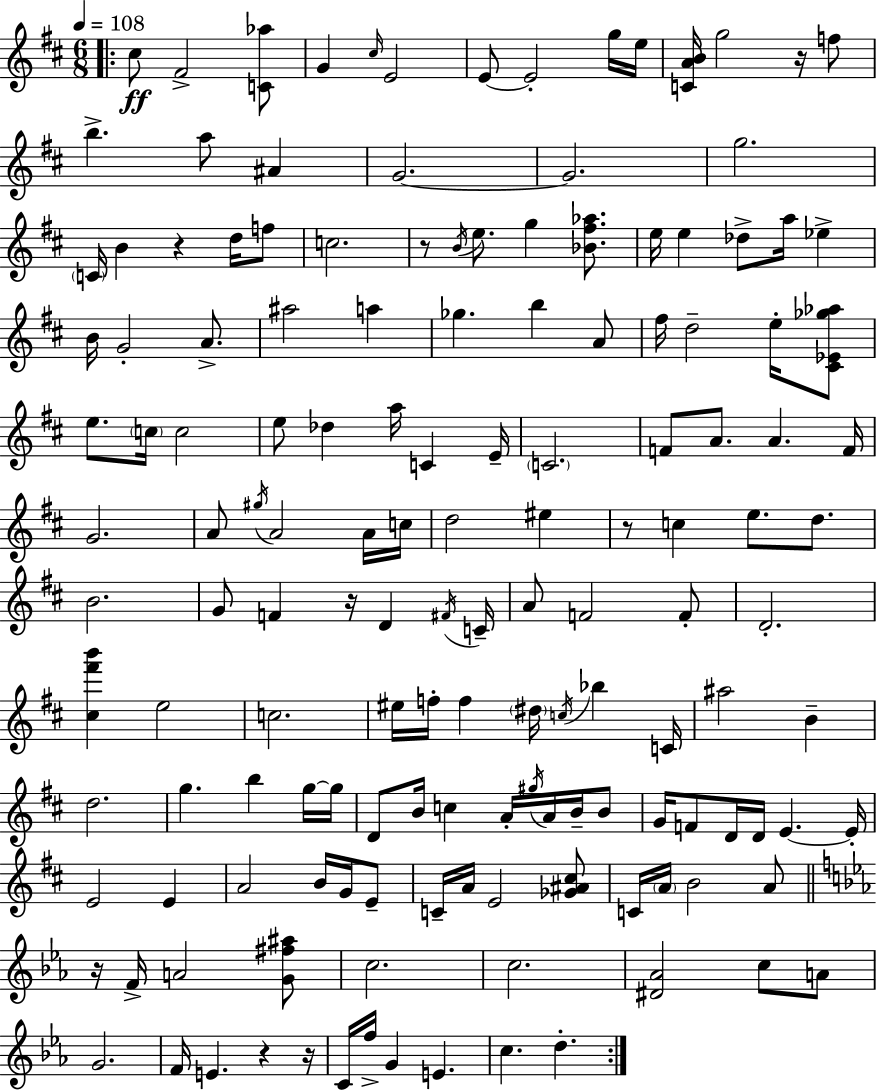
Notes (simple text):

C#5/e F#4/h [C4,Ab5]/e G4/q {C#5/s} E4/h E4/e E4/h G5/s E5/s [C4,A4,B4]/s G5/h R/s F5/e B5/q. A5/e A#4/q G4/h. G4/h. G5/h. C4/s B4/q R/q D5/s F5/e C5/h. R/e {B4/s} E5/e. G5/q [Bb4,F#5,Ab5]/e. E5/s E5/q Db5/e A5/s Eb5/q B4/s G4/h A4/e. A#5/h A5/q Gb5/q. B5/q A4/e F#5/s D5/h E5/s [C#4,Eb4,Gb5,Ab5]/e E5/e. C5/s C5/h E5/e Db5/q A5/s C4/q E4/s C4/h. F4/e A4/e. A4/q. F4/s G4/h. A4/e {G#5/s} A4/h A4/s C5/s D5/h E#5/q R/e C5/q E5/e. D5/e. B4/h. G4/e F4/q R/s D4/q {F#4/s} C4/s A4/e F4/h F4/e D4/h. [C#5,F#6,B6]/q E5/h C5/h. E#5/s F5/s F5/q D#5/s {C5/s} Bb5/q C4/s A#5/h B4/q D5/h. G5/q. B5/q G5/s G5/s D4/e B4/s C5/q A4/s {G#5/s} A4/s B4/s B4/e G4/s F4/e D4/s D4/s E4/q. E4/s E4/h E4/q A4/h B4/s G4/s E4/e C4/s A4/s E4/h [Gb4,A#4,C#5]/e C4/s A4/s B4/h A4/e R/s F4/s A4/h [G4,F#5,A#5]/e C5/h. C5/h. [D#4,Ab4]/h C5/e A4/e G4/h. F4/s E4/q. R/q R/s C4/s F5/s G4/q E4/q. C5/q. D5/q.